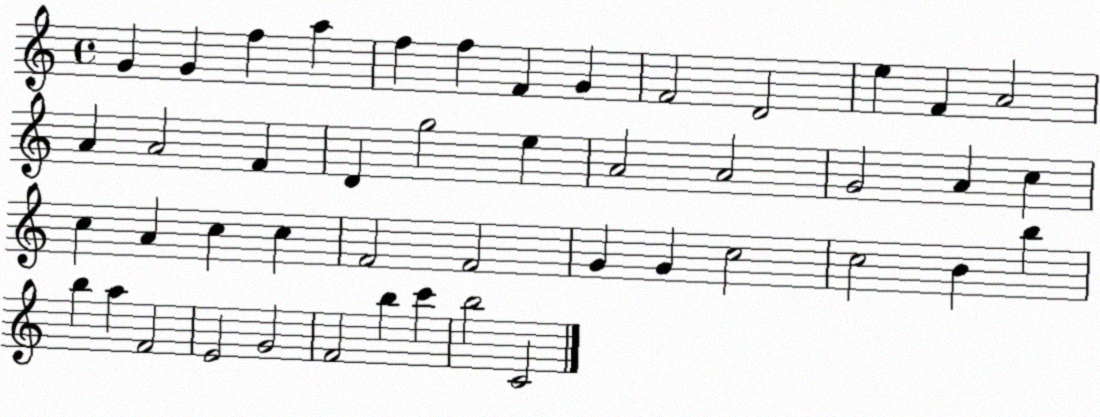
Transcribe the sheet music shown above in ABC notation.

X:1
T:
M:C
L:1/8
K:C
G2 G2 f2 a2 | f2 f2 F2 G2 | F4 D4 | e2 F2 A4 |
A2 A4 F2 | D2 g4 e2 | A4 A4 | G4 A2 c2 |
c2 A2 c2 c2 | F4 F4 | G2 G2 c4 | c4 B2 b2 |
b2 a2 F4 | E4 G4 | F4 b2 c'2 | b4 C4 |]